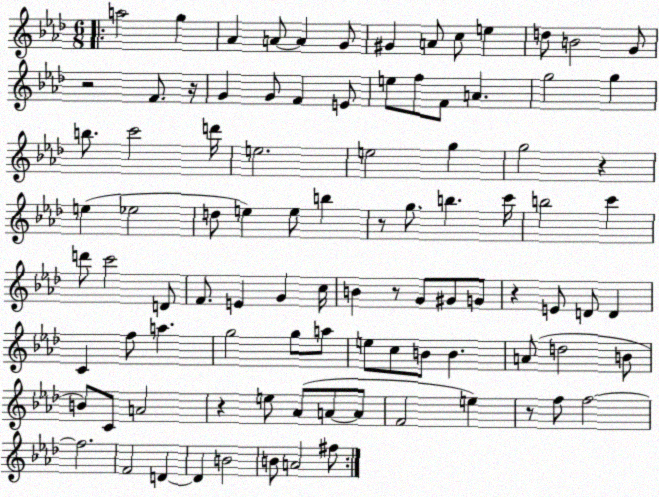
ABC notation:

X:1
T:
M:6/8
L:1/8
K:Ab
|: =a4 g2 | A2 =A- =A2 G | ^G2 =A c =e2 | =d =B4 G |
z4 F3/2 z/2 | G2 G F2 =E | =e f F =A3 | g4 g2 |
=b3/2 c'4 =d'/2 | =e6 | =e4 g2 | g4 z2 |
(=e2 _e4 | =d =e2) =e =b2 | z g3/2 =b3 c'/2 | =b4 c'2 |
=d' c'4 =D | F3/2 =E2 G2 c/2 | =B2 z G ^G =G | z2 =E =D =D2 |
C2 f =a3 | g4 g =a | =e c =B =B3 | (=A =d4 =B |
=B) C =A4 | z2 =e (A =A- =A | F4 =e2) | z f f4- |
f6 | F4 =D2- | =D2 =B4 | =B =A4 ^f :|